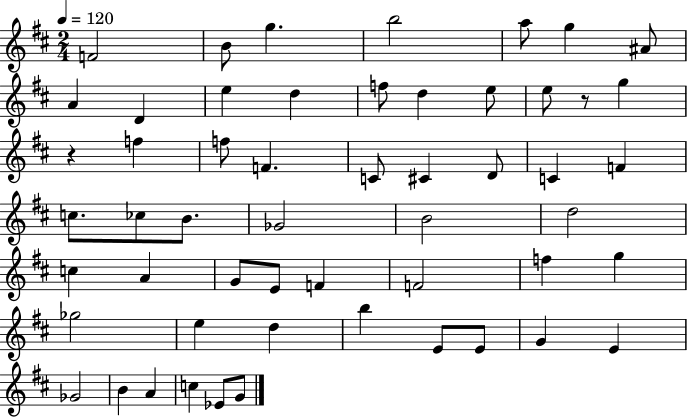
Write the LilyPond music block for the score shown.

{
  \clef treble
  \numericTimeSignature
  \time 2/4
  \key d \major
  \tempo 4 = 120
  f'2 | b'8 g''4. | b''2 | a''8 g''4 ais'8 | \break a'4 d'4 | e''4 d''4 | f''8 d''4 e''8 | e''8 r8 g''4 | \break r4 f''4 | f''8 f'4. | c'8 cis'4 d'8 | c'4 f'4 | \break c''8. ces''8 b'8. | ges'2 | b'2 | d''2 | \break c''4 a'4 | g'8 e'8 f'4 | f'2 | f''4 g''4 | \break ges''2 | e''4 d''4 | b''4 e'8 e'8 | g'4 e'4 | \break ges'2 | b'4 a'4 | c''4 ees'8 g'8 | \bar "|."
}